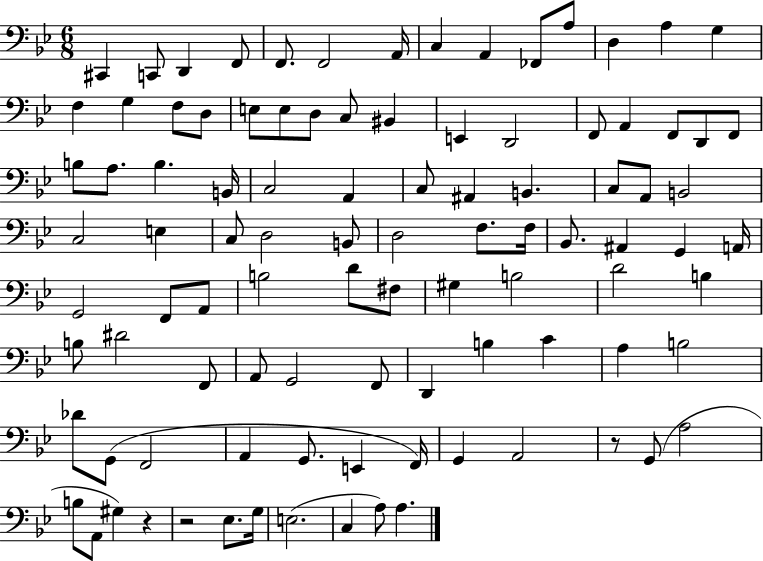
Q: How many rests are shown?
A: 3